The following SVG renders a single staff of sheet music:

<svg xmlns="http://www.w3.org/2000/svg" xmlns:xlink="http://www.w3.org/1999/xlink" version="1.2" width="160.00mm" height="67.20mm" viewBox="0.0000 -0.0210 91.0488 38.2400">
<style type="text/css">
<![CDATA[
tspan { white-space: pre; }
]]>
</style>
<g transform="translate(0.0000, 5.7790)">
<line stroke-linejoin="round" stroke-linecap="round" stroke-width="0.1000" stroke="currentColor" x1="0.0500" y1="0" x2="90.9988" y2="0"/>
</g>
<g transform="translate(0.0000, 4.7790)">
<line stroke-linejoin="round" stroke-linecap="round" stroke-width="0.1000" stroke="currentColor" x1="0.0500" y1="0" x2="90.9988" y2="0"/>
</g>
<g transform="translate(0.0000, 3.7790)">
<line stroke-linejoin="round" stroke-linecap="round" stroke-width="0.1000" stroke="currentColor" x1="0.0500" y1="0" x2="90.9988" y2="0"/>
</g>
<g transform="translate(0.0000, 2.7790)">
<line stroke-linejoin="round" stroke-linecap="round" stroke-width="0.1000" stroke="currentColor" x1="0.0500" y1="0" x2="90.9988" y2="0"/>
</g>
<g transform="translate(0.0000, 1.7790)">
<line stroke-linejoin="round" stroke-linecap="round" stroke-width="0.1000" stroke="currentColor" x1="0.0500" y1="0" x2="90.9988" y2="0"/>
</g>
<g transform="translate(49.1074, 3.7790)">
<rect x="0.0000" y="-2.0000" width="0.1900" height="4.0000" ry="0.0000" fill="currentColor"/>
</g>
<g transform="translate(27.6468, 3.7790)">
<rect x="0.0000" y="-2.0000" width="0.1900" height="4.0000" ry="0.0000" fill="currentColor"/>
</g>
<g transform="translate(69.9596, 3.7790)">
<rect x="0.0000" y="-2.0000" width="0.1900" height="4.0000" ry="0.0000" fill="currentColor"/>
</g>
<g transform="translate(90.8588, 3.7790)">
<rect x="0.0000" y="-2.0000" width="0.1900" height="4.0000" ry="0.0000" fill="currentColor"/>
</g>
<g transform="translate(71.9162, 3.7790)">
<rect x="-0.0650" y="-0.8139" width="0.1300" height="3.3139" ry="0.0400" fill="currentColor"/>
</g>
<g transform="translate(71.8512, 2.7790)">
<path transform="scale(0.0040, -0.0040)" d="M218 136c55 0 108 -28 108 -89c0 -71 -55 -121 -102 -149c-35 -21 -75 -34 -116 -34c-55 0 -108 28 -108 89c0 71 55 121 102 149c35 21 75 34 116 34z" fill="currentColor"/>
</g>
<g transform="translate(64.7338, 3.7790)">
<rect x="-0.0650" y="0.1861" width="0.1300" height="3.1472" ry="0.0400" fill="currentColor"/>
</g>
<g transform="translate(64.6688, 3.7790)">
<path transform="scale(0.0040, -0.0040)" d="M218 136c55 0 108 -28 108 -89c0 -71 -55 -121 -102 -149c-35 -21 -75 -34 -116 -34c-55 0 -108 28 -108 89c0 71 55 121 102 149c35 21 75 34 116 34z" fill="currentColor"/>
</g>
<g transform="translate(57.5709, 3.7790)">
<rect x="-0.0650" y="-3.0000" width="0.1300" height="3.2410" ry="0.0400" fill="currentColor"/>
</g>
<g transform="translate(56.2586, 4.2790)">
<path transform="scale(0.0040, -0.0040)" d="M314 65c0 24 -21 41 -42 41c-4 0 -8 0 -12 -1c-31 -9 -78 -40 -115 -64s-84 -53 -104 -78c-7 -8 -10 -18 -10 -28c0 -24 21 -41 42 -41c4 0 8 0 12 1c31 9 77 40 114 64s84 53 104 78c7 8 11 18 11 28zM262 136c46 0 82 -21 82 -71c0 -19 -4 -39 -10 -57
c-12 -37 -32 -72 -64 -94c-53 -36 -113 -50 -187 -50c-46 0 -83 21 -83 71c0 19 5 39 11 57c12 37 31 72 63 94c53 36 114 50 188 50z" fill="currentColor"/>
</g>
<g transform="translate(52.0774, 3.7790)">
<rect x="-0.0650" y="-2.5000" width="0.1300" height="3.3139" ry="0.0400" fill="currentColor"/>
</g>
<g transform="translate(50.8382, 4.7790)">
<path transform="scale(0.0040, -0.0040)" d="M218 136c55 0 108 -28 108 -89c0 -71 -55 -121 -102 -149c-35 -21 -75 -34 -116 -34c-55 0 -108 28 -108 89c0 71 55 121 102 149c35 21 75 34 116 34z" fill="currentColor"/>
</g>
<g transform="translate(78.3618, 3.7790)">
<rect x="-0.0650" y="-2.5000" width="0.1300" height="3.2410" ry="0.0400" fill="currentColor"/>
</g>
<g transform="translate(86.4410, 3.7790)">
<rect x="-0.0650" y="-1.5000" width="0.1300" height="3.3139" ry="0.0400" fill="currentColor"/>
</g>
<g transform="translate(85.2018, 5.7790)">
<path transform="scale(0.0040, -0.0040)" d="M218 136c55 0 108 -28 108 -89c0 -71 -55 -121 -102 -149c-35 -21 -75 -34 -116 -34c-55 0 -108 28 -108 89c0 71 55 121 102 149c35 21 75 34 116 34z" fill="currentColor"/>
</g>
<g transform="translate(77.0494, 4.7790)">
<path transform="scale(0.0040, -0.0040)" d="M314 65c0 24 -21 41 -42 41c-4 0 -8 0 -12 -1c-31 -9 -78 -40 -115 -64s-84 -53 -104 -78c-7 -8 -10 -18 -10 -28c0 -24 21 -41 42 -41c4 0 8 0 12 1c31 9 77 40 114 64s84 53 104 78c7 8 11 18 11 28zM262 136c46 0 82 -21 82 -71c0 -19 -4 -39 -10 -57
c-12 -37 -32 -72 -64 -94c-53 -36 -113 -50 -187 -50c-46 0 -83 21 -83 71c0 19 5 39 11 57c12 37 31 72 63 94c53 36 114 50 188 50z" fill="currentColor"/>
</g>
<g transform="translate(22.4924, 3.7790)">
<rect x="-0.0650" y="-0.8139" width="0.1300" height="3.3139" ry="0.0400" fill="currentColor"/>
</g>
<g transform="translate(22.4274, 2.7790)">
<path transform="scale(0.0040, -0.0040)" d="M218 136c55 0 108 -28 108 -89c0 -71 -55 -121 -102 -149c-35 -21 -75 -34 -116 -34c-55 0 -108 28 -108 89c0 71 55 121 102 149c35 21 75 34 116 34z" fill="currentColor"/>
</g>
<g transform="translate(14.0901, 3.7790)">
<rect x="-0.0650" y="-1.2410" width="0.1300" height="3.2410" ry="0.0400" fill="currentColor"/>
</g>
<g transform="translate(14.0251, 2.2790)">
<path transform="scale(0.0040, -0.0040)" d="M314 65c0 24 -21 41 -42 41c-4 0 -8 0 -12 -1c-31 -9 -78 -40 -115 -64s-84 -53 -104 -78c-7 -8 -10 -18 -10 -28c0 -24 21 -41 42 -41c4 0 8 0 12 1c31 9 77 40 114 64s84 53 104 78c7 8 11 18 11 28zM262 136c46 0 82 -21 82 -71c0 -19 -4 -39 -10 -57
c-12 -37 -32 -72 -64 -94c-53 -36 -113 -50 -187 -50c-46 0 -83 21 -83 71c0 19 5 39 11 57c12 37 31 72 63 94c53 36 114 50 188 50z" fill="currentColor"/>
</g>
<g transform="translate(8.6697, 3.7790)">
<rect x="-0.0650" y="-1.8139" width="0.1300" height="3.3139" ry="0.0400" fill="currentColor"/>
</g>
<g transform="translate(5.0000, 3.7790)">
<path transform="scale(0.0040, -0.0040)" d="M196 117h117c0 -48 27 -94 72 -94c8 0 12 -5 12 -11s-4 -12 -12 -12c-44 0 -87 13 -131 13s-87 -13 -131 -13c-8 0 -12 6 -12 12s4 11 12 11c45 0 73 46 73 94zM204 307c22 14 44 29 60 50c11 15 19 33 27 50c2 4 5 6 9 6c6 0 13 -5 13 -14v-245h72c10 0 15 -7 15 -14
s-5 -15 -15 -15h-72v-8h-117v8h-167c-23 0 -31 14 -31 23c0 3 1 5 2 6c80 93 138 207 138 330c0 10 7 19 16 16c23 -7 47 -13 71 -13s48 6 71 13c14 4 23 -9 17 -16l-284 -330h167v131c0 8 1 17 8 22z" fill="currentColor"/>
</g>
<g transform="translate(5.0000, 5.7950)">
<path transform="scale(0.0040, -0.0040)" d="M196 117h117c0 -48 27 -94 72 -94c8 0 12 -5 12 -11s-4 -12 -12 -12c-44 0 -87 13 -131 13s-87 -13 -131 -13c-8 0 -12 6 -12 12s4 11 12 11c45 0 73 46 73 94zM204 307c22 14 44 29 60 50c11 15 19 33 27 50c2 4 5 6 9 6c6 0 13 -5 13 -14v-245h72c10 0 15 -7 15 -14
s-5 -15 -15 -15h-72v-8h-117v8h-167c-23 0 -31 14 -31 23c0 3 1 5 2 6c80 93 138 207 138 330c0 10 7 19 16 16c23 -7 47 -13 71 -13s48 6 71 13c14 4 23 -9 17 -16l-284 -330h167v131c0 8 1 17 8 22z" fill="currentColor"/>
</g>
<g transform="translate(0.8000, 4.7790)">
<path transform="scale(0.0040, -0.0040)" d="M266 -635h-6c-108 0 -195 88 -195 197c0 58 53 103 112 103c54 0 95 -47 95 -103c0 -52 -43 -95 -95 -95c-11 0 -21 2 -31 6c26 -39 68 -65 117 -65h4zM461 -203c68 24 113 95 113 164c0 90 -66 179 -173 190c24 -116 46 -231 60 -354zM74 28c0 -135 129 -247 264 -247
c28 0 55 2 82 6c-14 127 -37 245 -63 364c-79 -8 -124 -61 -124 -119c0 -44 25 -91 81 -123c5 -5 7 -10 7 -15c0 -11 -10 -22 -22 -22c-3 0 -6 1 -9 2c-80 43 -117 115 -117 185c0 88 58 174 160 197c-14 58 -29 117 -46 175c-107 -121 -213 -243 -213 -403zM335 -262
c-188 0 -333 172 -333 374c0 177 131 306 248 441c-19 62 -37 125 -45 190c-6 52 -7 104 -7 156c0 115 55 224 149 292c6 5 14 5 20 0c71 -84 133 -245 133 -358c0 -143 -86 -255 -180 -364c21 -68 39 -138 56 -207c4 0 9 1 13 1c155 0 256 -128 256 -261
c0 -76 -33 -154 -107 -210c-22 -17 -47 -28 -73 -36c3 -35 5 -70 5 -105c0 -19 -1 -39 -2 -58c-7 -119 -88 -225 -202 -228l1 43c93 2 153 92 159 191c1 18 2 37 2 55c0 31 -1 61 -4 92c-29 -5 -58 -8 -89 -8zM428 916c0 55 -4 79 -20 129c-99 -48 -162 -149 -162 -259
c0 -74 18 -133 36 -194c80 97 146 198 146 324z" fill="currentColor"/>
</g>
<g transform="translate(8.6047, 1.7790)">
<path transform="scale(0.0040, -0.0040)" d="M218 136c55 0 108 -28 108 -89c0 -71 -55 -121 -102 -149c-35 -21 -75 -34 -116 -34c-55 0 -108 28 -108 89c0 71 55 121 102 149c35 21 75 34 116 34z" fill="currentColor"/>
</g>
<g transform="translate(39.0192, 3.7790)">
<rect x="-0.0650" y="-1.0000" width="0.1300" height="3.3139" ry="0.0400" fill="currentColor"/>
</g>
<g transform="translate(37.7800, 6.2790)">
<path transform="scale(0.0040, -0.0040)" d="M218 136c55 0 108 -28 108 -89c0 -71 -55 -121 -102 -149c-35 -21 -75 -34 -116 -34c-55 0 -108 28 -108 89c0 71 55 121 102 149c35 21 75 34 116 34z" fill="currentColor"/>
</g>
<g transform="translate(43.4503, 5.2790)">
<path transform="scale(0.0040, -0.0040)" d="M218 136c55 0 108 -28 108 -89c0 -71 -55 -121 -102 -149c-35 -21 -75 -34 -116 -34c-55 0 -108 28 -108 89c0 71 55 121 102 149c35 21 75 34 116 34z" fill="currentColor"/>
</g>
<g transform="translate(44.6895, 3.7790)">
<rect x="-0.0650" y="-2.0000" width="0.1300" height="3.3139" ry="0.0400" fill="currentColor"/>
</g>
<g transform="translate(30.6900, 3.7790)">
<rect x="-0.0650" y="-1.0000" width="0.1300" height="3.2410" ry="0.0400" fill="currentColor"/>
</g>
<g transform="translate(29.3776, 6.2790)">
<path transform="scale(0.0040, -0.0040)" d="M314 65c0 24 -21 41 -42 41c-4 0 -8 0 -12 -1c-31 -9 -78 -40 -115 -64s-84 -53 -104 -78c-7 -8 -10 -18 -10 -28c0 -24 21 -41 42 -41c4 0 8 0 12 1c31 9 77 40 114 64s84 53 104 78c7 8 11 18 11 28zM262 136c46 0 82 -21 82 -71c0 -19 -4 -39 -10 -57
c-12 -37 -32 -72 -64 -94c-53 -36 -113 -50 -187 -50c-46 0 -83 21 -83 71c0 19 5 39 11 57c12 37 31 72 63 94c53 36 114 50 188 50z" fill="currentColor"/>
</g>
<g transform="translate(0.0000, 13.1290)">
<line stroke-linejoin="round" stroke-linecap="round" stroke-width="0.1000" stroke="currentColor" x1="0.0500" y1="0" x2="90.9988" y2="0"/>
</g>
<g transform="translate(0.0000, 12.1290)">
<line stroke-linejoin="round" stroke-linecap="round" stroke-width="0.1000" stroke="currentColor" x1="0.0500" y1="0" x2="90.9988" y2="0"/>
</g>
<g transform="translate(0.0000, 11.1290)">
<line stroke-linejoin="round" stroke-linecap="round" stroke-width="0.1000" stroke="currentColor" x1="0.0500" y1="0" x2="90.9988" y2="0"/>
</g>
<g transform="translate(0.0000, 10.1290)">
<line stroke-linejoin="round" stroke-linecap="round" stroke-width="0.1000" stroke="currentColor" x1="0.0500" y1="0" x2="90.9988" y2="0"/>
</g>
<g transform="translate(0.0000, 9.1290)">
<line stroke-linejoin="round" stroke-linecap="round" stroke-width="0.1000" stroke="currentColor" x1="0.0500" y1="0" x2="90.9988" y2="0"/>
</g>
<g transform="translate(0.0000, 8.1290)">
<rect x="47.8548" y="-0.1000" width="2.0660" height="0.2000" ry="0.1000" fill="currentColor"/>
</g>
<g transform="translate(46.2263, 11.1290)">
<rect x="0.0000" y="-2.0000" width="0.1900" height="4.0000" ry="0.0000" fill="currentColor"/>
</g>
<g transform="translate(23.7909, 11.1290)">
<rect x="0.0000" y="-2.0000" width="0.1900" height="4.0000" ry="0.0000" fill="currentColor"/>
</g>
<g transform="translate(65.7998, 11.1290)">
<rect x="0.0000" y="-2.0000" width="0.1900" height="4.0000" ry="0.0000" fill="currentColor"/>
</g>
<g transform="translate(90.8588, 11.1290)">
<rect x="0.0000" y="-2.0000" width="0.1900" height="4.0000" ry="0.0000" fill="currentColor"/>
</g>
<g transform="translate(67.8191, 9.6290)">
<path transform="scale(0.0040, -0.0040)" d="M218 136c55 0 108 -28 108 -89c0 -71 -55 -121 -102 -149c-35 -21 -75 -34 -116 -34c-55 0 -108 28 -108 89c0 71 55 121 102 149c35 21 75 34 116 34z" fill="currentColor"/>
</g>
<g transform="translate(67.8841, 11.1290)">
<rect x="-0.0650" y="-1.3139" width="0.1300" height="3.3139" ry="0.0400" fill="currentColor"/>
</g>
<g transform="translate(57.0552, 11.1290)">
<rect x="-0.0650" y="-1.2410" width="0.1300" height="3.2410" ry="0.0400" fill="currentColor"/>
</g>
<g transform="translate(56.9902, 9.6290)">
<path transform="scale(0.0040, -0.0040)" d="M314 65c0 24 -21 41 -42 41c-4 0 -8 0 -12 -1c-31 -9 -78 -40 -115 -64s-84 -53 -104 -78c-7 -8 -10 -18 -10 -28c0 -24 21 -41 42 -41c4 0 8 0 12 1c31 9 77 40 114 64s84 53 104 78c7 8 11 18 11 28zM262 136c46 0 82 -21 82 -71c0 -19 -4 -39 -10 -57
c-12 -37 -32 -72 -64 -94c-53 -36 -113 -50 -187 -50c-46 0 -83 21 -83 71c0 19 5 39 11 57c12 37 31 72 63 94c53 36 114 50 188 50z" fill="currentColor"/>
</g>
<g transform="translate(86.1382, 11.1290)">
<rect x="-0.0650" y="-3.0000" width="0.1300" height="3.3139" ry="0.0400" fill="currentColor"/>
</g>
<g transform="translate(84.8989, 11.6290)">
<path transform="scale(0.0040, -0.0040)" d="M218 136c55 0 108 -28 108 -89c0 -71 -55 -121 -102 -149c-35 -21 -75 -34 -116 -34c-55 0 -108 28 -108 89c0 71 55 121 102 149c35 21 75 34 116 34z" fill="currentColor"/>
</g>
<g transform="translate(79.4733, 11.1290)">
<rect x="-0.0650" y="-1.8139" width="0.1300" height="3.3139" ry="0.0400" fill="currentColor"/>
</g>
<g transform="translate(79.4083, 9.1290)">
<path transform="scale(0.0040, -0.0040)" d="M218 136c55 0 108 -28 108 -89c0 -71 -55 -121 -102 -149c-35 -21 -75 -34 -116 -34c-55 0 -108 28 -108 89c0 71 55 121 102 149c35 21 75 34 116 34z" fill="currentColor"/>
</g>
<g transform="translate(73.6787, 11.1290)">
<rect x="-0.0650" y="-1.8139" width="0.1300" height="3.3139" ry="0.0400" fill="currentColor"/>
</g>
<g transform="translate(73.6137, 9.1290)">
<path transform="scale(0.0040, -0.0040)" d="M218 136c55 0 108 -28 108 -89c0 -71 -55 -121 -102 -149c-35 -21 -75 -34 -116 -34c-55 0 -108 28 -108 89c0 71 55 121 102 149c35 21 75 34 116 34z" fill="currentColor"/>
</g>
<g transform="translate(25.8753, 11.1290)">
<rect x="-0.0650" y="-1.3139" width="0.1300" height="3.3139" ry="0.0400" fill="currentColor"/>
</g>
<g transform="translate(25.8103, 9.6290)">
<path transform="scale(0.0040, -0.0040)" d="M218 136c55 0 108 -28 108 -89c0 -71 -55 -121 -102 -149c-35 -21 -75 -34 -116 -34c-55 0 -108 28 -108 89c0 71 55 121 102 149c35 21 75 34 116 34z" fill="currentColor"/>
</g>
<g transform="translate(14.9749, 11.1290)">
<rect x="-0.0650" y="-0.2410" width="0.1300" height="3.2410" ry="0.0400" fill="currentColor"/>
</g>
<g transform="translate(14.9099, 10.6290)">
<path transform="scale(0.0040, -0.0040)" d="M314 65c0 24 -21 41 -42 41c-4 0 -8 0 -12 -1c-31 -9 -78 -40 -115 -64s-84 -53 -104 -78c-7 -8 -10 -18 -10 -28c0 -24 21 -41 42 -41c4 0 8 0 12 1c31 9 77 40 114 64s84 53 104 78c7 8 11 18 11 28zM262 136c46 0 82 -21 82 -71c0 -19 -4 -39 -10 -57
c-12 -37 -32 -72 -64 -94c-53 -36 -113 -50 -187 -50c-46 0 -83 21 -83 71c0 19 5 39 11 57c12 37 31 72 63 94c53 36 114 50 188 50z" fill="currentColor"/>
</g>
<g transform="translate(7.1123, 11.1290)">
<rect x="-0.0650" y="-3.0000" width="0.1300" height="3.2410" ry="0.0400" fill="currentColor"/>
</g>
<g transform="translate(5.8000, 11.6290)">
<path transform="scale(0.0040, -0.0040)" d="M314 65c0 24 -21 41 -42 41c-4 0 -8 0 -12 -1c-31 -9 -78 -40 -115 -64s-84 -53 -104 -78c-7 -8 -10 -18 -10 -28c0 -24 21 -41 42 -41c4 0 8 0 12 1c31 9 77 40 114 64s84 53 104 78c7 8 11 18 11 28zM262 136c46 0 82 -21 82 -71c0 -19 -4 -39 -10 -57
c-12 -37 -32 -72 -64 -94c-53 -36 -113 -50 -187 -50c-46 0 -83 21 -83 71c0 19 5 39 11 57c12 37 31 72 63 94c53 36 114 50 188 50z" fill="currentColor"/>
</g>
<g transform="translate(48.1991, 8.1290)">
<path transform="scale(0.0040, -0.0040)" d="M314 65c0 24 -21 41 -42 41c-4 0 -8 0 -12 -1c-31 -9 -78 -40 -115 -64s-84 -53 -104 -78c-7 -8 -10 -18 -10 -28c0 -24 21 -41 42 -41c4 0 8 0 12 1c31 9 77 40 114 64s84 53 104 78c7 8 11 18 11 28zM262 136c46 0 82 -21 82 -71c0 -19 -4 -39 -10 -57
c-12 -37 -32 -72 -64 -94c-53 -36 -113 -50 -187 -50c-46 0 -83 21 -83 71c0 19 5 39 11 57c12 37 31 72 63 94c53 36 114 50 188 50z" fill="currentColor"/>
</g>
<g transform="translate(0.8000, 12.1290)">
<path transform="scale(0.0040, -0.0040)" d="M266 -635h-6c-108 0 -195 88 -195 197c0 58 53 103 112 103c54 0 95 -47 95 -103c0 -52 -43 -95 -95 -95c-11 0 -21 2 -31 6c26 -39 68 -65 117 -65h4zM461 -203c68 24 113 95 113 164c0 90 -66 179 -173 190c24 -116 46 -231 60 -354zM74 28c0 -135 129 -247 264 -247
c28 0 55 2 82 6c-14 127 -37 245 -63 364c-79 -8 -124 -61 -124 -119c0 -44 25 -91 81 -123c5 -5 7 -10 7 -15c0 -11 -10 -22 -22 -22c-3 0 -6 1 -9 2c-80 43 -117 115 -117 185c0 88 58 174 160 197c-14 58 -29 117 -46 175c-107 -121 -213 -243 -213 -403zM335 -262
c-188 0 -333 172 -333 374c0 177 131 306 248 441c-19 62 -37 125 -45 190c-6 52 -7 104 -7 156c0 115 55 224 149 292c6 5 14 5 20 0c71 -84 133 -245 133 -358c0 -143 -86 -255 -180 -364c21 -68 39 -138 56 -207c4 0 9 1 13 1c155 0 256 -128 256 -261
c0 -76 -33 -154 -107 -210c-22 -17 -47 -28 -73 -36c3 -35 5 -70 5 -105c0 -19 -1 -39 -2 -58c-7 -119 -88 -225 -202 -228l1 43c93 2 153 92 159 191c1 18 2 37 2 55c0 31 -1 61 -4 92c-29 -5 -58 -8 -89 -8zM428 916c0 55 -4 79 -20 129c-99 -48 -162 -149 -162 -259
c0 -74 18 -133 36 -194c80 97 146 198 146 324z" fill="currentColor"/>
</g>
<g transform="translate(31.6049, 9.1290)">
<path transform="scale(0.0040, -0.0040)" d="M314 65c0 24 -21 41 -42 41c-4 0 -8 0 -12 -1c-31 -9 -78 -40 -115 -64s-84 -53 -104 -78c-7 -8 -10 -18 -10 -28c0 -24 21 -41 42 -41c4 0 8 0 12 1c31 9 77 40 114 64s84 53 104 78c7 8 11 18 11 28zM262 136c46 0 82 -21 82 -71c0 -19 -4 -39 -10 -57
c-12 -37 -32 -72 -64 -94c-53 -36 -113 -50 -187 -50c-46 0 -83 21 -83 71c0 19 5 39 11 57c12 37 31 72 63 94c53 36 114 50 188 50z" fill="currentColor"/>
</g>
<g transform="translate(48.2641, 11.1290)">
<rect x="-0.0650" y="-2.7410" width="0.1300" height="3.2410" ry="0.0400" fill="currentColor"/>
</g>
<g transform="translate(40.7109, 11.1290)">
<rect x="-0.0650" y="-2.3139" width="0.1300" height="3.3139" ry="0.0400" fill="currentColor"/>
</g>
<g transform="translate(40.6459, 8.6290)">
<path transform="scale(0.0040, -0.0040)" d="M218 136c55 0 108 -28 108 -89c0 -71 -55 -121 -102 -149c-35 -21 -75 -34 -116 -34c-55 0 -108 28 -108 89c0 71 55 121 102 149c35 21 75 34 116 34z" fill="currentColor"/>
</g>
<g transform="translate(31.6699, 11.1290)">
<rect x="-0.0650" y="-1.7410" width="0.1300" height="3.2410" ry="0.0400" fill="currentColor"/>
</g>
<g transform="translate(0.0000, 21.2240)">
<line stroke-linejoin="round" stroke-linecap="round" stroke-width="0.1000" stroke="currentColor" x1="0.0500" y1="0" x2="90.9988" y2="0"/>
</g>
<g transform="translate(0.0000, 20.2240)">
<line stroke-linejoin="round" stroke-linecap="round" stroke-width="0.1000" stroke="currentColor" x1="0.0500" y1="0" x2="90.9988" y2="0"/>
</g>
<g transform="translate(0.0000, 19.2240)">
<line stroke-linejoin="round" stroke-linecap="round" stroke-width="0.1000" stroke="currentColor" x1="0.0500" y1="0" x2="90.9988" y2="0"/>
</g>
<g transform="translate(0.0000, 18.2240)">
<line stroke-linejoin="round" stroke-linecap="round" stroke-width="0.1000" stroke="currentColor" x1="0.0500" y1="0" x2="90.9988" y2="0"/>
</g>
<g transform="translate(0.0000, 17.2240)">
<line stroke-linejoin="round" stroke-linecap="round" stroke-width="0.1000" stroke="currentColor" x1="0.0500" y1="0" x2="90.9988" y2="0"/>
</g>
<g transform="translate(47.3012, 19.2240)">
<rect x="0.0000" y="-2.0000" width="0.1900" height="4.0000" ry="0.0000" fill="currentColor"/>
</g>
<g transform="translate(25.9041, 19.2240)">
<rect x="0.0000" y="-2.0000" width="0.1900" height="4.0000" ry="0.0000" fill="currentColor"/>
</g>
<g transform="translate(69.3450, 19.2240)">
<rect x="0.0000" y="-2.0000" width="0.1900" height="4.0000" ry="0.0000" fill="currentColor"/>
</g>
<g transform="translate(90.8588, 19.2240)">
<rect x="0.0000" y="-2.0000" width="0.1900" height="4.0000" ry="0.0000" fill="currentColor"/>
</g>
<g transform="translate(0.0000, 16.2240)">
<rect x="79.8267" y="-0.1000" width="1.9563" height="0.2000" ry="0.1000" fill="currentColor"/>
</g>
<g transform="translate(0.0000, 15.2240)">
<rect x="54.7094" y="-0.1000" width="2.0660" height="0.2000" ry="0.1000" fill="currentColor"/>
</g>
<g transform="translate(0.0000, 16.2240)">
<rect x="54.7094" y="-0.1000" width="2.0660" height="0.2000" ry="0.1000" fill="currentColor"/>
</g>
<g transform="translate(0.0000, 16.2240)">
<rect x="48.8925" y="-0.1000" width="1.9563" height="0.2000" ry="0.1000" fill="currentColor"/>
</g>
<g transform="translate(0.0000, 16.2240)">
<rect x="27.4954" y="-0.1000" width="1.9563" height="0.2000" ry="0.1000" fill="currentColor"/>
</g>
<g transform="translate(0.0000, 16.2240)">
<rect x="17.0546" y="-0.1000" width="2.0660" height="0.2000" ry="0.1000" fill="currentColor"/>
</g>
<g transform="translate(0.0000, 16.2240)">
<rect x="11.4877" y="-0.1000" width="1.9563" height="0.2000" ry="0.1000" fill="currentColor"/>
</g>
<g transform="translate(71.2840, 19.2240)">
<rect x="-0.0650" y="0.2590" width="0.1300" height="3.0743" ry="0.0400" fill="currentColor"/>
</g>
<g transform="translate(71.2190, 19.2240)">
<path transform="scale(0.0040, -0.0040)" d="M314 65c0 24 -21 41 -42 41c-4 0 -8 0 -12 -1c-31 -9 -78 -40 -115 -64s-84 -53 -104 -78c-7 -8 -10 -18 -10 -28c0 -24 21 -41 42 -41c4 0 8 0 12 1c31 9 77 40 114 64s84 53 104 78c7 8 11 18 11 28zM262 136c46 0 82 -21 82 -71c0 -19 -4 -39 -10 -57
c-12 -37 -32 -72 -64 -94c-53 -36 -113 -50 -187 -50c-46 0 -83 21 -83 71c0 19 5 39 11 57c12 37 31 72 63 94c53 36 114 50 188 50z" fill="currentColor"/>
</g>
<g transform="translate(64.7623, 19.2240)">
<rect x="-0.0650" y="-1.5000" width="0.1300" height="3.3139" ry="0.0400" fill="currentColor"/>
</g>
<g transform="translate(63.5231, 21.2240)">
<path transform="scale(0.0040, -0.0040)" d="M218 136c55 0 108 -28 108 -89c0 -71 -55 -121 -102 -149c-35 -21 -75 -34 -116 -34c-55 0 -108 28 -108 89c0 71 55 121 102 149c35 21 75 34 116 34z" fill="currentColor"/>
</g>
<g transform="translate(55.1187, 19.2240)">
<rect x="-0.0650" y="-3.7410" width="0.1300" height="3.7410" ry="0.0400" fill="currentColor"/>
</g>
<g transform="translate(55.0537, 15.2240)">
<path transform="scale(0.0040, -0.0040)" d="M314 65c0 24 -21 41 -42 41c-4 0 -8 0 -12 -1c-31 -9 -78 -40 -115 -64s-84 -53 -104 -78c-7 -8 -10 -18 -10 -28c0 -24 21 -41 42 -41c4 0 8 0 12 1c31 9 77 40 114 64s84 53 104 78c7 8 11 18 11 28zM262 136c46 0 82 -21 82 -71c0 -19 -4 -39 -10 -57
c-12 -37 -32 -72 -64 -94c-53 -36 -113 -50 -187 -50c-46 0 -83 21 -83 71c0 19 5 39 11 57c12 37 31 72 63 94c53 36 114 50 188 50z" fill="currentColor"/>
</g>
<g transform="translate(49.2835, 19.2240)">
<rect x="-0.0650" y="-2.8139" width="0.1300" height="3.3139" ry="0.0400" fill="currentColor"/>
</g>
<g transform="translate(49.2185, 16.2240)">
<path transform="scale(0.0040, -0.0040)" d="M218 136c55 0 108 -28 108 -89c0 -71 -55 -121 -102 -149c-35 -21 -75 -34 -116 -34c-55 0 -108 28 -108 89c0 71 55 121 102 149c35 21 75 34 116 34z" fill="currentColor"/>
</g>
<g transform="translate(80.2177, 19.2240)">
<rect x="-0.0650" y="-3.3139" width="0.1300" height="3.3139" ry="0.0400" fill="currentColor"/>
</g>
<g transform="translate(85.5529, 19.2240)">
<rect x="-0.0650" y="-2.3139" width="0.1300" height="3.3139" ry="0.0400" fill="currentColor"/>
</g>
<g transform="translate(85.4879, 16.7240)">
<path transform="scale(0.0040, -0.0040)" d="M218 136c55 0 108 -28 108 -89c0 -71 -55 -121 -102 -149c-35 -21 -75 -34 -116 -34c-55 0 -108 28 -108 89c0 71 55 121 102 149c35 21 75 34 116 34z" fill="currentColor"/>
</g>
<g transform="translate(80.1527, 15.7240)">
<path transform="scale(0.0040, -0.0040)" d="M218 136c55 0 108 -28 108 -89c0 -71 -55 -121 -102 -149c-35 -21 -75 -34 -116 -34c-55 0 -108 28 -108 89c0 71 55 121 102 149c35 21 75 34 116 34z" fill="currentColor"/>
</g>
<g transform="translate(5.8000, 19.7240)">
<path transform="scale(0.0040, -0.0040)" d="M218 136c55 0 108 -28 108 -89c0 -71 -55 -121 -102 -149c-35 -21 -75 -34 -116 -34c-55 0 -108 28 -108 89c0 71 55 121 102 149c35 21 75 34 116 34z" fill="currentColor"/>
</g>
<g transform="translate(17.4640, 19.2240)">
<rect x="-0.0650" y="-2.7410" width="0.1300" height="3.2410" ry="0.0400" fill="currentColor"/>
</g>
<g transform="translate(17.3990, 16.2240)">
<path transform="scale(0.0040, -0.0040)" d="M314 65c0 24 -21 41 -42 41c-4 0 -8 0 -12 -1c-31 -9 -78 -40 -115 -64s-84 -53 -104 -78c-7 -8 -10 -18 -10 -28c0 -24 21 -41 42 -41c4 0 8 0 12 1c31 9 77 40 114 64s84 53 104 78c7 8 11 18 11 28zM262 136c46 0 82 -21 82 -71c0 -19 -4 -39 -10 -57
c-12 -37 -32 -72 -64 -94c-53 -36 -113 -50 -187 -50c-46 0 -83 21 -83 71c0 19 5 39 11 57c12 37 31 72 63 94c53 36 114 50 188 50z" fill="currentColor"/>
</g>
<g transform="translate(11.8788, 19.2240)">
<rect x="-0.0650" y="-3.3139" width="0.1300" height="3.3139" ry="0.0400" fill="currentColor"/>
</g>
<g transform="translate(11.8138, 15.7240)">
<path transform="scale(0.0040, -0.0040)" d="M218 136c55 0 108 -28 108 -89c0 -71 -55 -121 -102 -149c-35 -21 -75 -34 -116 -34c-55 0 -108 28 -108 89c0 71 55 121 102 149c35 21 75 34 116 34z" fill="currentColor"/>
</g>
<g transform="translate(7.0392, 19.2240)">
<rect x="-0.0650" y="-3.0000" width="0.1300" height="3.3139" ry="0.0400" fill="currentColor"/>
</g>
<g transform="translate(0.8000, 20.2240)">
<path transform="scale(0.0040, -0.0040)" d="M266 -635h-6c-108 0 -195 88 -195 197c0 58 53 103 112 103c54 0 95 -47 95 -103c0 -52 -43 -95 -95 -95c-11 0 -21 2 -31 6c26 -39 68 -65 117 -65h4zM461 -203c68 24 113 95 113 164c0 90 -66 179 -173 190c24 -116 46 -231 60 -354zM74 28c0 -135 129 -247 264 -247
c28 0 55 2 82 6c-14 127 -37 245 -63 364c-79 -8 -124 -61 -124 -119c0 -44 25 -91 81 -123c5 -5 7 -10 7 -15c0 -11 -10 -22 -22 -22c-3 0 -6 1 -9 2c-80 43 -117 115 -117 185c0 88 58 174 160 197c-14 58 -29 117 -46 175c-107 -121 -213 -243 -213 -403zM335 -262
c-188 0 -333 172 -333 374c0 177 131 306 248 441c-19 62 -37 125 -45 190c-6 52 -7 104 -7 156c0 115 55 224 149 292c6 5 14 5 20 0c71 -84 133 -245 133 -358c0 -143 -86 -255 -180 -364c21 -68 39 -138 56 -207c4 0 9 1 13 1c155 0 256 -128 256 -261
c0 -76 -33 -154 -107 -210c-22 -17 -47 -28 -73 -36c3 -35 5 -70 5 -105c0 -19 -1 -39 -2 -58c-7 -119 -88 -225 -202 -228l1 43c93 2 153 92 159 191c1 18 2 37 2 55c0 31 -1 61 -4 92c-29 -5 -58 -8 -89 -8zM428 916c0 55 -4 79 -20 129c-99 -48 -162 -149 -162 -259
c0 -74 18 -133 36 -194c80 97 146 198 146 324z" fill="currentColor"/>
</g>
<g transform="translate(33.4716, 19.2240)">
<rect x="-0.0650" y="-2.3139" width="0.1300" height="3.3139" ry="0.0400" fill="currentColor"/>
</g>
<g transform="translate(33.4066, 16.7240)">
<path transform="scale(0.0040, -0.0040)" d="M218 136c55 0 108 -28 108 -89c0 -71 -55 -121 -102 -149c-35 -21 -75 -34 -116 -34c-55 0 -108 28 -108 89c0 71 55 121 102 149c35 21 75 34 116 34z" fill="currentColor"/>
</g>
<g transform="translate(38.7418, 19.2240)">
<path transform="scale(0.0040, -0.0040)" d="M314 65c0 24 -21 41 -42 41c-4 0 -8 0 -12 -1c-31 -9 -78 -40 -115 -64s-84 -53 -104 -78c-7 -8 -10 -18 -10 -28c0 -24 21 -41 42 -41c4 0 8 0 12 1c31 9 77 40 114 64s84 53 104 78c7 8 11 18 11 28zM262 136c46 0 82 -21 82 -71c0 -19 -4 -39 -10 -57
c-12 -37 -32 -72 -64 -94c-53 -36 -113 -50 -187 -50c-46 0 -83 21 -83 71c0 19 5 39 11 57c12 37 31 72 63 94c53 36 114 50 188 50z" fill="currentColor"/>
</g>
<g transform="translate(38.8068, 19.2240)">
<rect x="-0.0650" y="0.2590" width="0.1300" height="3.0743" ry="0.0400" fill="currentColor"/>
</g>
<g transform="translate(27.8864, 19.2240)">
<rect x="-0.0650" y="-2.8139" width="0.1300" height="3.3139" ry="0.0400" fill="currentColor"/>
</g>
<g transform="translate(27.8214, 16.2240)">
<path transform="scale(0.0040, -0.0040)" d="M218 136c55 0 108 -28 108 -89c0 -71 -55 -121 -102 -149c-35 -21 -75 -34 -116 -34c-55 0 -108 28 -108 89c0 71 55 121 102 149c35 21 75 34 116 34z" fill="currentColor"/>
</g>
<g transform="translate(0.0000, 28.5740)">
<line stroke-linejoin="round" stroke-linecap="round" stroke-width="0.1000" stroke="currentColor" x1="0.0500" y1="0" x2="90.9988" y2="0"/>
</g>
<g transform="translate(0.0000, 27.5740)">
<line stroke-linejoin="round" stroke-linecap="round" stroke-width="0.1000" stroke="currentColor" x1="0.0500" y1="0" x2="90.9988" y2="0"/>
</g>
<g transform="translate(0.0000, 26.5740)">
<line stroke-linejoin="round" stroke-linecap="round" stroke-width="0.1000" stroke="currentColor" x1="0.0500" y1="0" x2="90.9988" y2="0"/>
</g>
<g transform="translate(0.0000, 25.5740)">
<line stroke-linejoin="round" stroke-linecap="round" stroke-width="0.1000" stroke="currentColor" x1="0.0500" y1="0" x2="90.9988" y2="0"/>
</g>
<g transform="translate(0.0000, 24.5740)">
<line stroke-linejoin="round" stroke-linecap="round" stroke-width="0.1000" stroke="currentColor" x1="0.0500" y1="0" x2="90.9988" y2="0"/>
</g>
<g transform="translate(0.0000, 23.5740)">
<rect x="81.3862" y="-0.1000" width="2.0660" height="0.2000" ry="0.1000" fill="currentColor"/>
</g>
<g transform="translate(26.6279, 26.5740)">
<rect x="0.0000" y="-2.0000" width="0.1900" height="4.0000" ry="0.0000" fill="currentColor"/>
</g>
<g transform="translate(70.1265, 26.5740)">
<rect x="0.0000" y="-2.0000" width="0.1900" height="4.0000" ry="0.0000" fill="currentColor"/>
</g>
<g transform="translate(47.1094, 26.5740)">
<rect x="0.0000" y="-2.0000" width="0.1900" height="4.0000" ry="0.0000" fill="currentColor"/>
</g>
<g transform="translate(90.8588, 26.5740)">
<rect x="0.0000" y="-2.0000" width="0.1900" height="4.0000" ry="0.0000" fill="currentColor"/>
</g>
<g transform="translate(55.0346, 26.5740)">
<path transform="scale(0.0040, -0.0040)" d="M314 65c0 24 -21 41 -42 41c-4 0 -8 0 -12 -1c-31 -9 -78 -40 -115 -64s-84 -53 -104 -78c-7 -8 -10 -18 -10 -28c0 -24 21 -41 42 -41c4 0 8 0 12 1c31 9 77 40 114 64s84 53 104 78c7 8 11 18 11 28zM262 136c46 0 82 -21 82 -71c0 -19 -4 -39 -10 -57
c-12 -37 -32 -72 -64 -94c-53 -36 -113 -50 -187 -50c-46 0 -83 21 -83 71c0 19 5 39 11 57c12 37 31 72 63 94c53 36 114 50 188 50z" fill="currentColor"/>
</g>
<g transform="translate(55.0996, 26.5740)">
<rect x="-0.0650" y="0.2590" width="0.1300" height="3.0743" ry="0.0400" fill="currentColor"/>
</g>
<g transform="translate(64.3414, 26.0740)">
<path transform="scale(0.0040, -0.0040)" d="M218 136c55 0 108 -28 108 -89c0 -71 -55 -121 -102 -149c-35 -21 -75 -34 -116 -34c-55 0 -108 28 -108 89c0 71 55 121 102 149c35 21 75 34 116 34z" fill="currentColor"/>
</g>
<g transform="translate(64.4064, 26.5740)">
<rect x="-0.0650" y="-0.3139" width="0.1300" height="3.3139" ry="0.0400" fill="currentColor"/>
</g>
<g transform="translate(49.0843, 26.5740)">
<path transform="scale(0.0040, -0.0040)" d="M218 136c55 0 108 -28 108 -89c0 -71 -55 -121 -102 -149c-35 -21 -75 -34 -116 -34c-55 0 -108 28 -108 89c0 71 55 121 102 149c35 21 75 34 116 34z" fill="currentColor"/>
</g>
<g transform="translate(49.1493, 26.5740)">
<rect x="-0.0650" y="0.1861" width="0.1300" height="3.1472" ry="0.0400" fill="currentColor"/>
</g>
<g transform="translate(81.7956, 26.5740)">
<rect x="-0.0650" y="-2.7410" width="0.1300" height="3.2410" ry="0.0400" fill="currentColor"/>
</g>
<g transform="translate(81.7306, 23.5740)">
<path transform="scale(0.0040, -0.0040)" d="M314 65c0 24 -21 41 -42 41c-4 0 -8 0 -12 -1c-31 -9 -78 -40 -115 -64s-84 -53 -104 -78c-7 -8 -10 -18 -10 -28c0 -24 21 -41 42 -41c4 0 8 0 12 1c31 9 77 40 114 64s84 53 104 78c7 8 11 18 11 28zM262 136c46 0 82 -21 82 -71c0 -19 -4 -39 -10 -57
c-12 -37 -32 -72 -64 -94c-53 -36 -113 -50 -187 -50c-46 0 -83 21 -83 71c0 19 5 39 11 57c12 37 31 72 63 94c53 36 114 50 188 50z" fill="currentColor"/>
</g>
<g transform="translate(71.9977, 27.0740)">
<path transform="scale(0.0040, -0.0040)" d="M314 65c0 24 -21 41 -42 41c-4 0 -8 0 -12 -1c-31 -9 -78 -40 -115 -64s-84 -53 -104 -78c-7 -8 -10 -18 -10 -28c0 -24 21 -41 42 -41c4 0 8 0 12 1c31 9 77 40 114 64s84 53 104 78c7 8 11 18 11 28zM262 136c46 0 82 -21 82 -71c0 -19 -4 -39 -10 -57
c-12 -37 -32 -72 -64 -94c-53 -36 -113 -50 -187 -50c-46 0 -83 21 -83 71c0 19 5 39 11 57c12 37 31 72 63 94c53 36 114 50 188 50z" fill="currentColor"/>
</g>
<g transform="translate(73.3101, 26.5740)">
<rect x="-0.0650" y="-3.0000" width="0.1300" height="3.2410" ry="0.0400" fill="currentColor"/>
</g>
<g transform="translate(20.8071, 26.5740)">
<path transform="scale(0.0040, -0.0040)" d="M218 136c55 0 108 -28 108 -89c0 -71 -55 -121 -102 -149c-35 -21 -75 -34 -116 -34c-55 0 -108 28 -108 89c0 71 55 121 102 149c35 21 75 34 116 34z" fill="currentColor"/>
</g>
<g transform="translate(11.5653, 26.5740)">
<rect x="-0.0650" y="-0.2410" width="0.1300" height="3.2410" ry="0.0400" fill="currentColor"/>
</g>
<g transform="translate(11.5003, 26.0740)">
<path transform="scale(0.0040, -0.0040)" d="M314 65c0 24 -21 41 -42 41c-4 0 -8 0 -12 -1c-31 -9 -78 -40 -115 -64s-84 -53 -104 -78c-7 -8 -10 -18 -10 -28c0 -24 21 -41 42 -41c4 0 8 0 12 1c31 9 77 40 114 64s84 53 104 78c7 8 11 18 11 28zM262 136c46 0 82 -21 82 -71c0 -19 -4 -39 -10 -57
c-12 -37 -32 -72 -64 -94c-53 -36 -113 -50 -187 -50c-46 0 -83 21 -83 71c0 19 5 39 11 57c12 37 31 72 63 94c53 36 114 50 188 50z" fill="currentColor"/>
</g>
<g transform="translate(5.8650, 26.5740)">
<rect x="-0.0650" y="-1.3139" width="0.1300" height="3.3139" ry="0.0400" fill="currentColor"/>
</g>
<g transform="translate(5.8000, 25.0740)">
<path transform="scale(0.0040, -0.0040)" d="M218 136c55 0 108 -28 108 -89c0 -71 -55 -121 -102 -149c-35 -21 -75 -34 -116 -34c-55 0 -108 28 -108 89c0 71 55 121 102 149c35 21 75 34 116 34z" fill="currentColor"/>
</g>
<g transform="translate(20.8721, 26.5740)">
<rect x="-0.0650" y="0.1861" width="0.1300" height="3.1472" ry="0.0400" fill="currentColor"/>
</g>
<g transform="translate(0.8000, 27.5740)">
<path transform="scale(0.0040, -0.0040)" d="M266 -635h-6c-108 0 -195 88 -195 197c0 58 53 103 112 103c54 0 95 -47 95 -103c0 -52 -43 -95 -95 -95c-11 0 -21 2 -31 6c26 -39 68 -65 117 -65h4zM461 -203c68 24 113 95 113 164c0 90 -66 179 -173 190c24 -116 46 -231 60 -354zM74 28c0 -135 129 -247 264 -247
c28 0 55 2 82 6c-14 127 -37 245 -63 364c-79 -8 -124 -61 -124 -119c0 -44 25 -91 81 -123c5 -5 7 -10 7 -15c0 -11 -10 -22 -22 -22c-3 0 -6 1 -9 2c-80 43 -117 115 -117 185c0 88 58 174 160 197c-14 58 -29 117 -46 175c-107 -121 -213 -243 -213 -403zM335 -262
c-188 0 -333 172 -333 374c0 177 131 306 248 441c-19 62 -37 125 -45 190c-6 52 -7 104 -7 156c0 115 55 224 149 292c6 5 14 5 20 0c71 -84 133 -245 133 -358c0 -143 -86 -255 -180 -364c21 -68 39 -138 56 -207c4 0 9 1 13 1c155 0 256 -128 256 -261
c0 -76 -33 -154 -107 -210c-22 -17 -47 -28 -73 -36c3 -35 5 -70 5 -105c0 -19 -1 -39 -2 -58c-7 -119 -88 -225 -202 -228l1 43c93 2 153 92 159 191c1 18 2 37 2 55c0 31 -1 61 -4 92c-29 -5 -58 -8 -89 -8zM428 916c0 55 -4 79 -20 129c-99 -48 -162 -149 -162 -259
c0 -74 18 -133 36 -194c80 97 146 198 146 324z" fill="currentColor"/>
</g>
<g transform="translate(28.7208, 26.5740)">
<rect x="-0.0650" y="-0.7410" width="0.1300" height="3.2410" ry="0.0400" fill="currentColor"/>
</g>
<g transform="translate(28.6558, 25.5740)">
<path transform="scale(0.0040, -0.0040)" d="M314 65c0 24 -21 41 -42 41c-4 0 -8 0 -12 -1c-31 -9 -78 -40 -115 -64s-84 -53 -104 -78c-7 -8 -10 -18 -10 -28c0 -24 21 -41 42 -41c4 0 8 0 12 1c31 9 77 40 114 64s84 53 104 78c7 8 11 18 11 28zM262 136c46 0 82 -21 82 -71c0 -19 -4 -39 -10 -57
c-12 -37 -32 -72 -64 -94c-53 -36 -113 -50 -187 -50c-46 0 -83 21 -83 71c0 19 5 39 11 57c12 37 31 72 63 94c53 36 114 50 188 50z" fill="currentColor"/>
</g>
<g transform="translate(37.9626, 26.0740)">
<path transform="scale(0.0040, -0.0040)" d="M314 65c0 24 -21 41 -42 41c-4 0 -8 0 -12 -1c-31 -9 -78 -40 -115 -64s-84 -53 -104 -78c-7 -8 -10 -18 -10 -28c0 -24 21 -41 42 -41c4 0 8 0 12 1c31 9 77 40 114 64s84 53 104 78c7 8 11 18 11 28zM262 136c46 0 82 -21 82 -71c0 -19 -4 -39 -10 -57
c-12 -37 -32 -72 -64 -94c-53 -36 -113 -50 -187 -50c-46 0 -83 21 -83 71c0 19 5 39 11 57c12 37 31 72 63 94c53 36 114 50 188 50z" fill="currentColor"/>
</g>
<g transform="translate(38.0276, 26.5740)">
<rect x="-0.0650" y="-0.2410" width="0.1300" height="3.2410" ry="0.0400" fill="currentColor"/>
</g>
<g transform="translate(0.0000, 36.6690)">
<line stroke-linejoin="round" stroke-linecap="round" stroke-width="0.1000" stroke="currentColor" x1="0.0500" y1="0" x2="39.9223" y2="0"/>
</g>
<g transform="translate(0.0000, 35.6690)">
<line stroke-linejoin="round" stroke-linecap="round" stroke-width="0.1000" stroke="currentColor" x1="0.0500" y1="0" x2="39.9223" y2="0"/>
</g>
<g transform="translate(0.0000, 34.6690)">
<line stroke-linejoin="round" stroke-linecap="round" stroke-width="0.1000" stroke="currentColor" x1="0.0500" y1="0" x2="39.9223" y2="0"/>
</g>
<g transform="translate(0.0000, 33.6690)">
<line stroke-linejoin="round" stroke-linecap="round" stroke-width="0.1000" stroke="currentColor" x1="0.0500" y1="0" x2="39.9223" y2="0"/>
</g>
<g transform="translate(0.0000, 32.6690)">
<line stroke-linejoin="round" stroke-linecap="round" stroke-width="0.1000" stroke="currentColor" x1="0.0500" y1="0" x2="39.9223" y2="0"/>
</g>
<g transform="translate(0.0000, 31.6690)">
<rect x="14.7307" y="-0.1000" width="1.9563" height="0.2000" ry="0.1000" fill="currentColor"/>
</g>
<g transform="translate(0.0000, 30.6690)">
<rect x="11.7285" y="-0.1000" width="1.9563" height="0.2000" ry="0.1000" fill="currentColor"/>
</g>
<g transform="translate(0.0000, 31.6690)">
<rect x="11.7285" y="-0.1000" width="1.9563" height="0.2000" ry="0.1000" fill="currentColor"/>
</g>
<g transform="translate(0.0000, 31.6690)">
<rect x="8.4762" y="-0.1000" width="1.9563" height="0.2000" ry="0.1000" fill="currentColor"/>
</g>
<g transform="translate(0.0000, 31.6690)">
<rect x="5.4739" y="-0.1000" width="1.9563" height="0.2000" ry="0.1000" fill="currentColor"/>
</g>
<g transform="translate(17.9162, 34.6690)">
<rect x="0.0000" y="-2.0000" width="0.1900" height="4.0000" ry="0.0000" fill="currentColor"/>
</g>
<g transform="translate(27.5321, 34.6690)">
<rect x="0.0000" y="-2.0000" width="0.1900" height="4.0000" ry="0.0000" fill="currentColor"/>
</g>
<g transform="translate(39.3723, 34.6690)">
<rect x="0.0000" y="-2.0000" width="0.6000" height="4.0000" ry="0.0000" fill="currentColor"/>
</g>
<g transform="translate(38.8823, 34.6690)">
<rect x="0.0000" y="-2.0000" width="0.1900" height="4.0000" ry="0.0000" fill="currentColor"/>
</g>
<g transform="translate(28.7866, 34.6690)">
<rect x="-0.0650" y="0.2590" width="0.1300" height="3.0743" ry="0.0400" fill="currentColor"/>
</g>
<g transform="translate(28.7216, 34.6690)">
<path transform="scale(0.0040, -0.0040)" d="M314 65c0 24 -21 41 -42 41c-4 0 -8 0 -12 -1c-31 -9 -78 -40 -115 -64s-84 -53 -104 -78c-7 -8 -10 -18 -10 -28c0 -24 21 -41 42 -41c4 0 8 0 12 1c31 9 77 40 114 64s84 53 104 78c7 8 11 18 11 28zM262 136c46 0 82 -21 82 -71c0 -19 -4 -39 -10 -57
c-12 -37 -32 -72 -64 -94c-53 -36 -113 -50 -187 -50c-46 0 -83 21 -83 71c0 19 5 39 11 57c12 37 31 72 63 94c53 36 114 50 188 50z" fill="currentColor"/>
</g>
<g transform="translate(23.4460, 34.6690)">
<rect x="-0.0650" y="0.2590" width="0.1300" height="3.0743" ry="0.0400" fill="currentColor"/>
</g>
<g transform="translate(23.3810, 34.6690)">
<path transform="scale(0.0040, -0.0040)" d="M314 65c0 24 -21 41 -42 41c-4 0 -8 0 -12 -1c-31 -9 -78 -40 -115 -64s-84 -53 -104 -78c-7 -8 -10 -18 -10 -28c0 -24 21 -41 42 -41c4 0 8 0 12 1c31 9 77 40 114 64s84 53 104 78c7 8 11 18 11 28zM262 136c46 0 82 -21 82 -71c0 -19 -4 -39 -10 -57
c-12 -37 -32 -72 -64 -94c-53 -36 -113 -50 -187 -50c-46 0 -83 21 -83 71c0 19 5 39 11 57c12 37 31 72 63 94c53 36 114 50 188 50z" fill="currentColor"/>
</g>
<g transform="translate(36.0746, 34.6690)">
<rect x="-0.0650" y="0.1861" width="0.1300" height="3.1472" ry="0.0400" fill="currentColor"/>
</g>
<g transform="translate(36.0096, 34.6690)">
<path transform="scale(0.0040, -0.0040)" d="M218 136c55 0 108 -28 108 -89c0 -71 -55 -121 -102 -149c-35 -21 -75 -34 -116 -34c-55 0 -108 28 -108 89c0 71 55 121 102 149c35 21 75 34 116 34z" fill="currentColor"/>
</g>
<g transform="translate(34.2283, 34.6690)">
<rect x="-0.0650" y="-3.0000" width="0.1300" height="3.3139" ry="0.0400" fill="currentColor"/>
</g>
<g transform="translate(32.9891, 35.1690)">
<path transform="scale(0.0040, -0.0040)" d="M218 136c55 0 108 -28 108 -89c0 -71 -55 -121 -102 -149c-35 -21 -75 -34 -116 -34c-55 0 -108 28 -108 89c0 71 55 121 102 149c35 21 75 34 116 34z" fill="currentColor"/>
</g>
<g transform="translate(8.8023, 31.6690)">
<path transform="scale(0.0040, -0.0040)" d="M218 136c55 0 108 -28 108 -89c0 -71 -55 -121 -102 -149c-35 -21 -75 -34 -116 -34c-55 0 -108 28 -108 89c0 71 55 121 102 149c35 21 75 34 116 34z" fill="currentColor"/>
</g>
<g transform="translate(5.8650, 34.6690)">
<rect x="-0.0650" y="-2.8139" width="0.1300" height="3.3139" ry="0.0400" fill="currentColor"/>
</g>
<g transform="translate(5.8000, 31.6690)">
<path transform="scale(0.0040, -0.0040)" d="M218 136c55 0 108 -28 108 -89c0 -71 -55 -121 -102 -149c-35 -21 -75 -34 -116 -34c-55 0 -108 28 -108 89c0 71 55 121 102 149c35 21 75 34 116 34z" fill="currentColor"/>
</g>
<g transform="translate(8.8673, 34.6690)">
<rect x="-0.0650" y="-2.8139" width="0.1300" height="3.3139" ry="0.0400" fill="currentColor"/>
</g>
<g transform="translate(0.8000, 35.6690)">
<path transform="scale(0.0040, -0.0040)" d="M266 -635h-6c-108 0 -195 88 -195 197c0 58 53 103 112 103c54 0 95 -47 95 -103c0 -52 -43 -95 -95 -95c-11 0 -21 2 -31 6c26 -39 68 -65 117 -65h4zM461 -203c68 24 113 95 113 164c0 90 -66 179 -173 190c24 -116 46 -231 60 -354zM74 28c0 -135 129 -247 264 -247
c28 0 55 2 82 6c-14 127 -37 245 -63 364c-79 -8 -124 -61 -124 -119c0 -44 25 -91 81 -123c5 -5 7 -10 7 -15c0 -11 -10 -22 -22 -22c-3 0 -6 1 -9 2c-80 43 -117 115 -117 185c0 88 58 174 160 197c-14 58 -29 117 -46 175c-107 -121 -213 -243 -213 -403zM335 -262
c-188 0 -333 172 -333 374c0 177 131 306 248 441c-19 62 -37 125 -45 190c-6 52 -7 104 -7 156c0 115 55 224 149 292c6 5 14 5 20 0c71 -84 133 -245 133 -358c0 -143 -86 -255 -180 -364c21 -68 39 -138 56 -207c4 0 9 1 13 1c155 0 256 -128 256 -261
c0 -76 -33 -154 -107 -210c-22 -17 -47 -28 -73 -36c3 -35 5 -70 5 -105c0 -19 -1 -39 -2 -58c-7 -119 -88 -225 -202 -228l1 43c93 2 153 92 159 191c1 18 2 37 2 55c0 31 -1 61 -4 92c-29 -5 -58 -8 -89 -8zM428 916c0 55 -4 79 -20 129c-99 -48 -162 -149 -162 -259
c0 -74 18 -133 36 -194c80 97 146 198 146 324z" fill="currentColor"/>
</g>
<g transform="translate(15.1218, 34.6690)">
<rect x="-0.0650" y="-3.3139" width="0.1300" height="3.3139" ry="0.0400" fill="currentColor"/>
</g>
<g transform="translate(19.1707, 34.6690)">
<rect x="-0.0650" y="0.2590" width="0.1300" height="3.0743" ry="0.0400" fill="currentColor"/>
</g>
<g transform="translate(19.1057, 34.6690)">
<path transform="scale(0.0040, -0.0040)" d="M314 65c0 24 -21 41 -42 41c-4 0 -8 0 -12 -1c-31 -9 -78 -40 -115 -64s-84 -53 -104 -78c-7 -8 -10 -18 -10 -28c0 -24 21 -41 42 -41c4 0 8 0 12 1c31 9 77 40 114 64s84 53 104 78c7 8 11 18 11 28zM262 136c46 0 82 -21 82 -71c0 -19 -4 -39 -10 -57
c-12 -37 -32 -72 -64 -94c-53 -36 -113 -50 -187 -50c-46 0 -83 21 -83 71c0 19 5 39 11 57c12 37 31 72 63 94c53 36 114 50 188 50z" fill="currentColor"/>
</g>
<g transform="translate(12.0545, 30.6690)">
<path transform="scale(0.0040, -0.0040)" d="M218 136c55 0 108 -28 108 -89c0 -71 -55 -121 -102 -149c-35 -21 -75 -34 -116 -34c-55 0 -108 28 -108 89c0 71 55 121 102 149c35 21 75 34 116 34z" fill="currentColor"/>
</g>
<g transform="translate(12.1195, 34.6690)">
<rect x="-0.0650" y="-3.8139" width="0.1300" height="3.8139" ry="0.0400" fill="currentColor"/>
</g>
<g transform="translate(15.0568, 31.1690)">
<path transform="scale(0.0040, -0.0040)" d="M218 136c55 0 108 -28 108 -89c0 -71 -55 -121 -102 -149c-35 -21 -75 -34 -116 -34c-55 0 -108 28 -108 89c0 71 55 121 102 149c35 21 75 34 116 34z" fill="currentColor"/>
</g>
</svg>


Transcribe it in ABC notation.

X:1
T:
M:4/4
L:1/8
K:C
f2 e4 d2 | D4 D2 F2 | G2 A4 B2 | d2 G4 E2 |
A4 c4 | e2 f4 g2 | a4 e4 | e2 f2 f2 A2 |
A2 b2 a4 | a2 g2 B4 | a2 c'4 E2 | B4 b2 g2 |
e2 c4 B2 | d4 c4 | B2 B4 c2 | A4 a4 |
a2 a2 c'2 b2 | B4 B4 | B4 A2 B2 |]